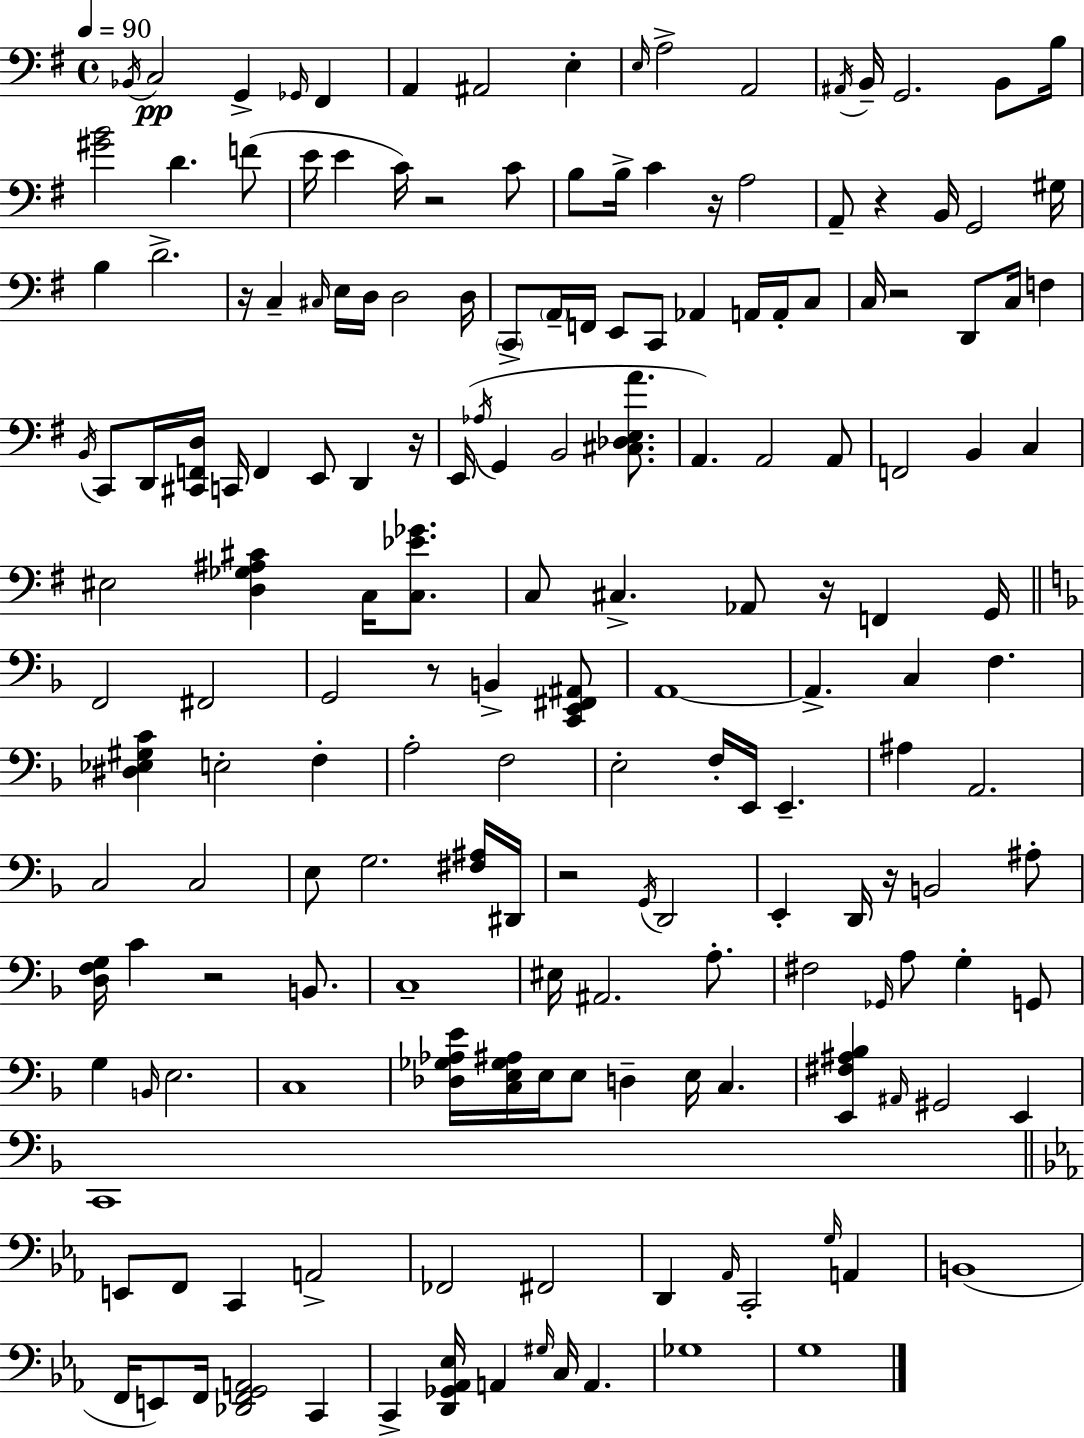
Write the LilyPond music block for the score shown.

{
  \clef bass
  \time 4/4
  \defaultTimeSignature
  \key g \major
  \tempo 4 = 90
  \acciaccatura { bes,16 }\pp c2 g,4-> \grace { ges,16 } fis,4 | a,4 ais,2 e4-. | \grace { e16 } a2-> a,2 | \acciaccatura { ais,16 } b,16-- g,2. b,8 b16 | \break <gis' b'>2 d'4. f'8( | e'16 e'4 c'16) r2 c'8 | b8 b16-> c'4 r16 a2 | a,8-- r4 b,16 g,2 gis16 | \break b4 d'2.-> | r16 c4-- \grace { cis16 } e16 d16 d2 d16 | \parenthesize c,8-> \parenthesize a,16-- f,16 e,8 c,8 aes,4 a,16 a,16-. c8 | c16 r2 d,8 c16 f4 | \break \acciaccatura { b,16 } c,8 d,16 <cis, f, d>16 c,16 f,4 e,8 d,4 r16 | e,16( \acciaccatura { aes16 } g,4 b,2 <cis des e a'>8. | a,4.) a,2 a,8 | f,2 b,4 c4 | \break eis2 <d ges ais cis'>4 c16 <c ees' ges'>8. | c8 cis4.-> aes,8 r16 f,4 g,16 | \bar "||" \break \key f \major f,2 fis,2 | g,2 r8 b,4-> <c, e, fis, ais,>8 | a,1~ | a,4.-> c4 f4. | \break <dis ees gis c'>4 e2-. f4-. | a2-. f2 | e2-. f16-. e,16 e,4.-- | ais4 a,2. | \break c2 c2 | e8 g2. <fis ais>16 dis,16 | r2 \acciaccatura { g,16 } d,2 | e,4-. d,16 r16 b,2 ais8-. | \break <d f g>16 c'4 r2 b,8. | c1-- | eis16 ais,2. a8.-. | fis2 \grace { ges,16 } a8 g4-. g,8 | \break g4 \grace { b,16 } e2. | c1 | <des ges aes e'>16 <c e ges ais>16 e16 e8 d4-- e16 c4. | <e, fis ais bes>4 \grace { ais,16 } gis,2 e,4 | \break c,1 | \bar "||" \break \key ees \major e,8 f,8 c,4 a,2-> | fes,2 fis,2 | d,4 \grace { aes,16 } c,2-. \grace { g16 } a,4 | b,1( | \break f,16 e,8) f,16 <des, f, g, a,>2 c,4 | c,4-> <d, ges, aes, ees>16 a,4 \grace { gis16 } c16 a,4. | ges1 | g1 | \break \bar "|."
}